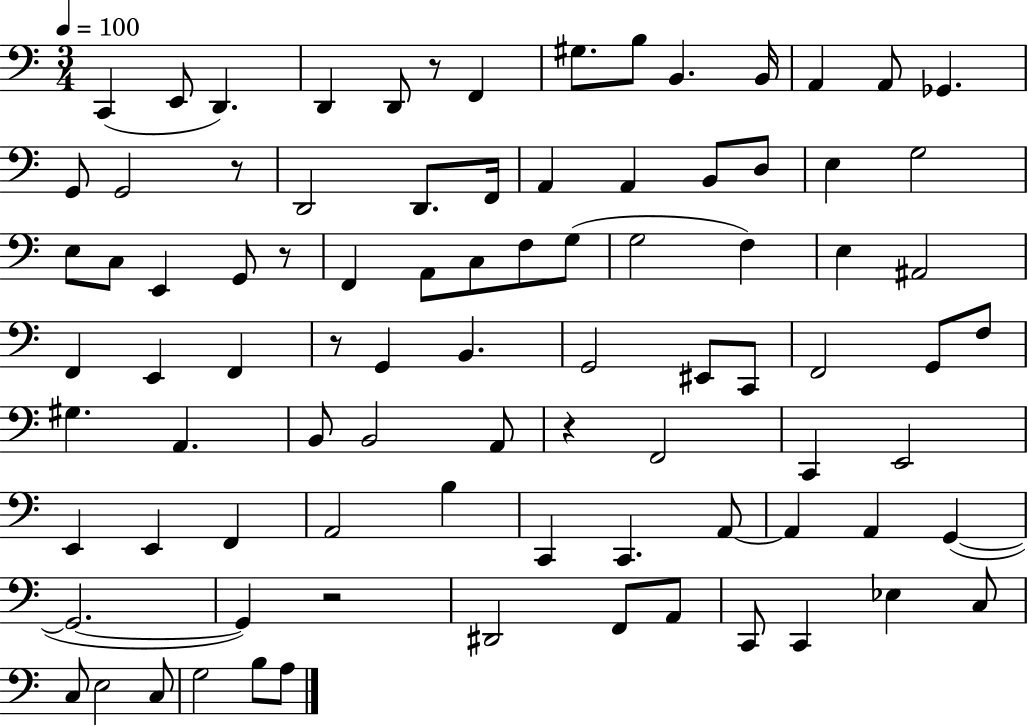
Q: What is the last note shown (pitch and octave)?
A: A3